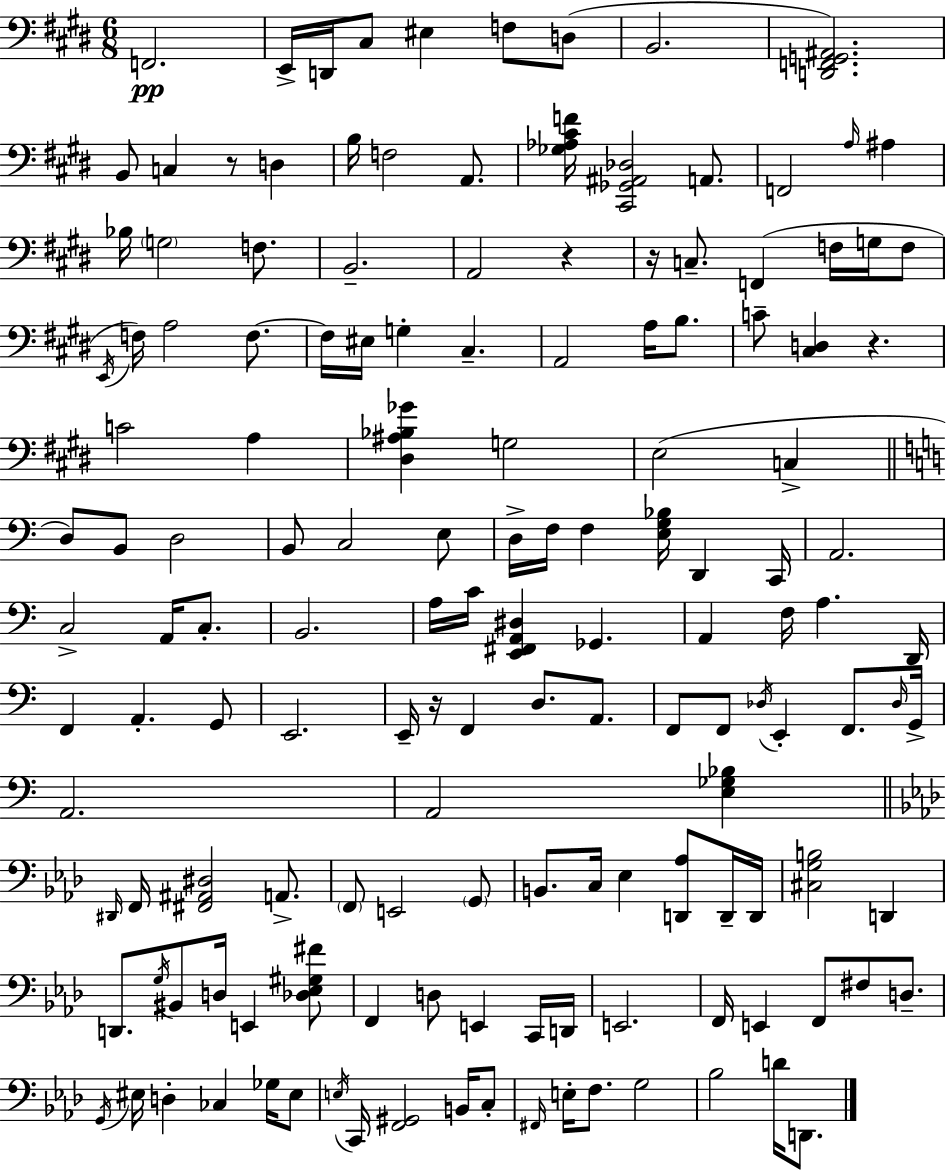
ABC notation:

X:1
T:
M:6/8
L:1/8
K:E clef=bass
!pp!=F,,6 | !accent!E,,/2 =D,,/2 C, ^E,2 =F, (=D, | B,,6 | [=D,,=F,,=G,,^A,,]6) |
B,, =C,2 z =D,2 | B,/2 =F,4 A,,3/2 | [_G,_A,C=F]/2 [C,,_G,,^A,,_D,]4 =A,,3/2 | =F,,4 {A,/2} ^A,2 |
_B,/2 =G,4 =F,3/2 | !tenuto!B,,6 | A,,4 z2 | z/2 !tenuto!=C,3/2 (=F,,2 =F,/2 =G,/2 =F, |
{/E,,/2} =F,/2) A,4 =F,3/2- | =F,/2 ^E,/2 .=G,2 !tenuto!C,3 | A,,4 A,/2 B,3/2 | !tenuto!=C [^C,=D,]2 z3 |
=C4 A,2 | [D,^A,_B,_G]2 =G,4 | (E,4 !accent!=C,2 ||
K:C clef=bass
D,) B,, D,4 | B,, C,4 E, | !accent!D,/2 F,/2 F,2 [E,G,_B,]/2 D,,2 C,,/2 | A,,6 |
!accent!C,4 A,,/2 .C,3/2 | B,,6 | A,/2 C/2 [E,,^F,,A,,^D,]2 _G,,3 | A,,2 F,/2 A,3 D,,/2 |
F,,2 .A,,3 G,, | E,,6 | !tenuto!E,,/2 z/2 F,,2 D,3/2 A,,3/2 | F,, F,, {/_D,/2} .E,,2 F,,3/2 {_D,/2} !accent!G,,/2 |
A,,6 | A,,4 [E,_G,_B,]2 ||
K:Fm clef=bass
{^D,,/2} F,,/2 [^F,,^A,,^D,]4 !accent!=A,,3/2 | F,, =E,,4 G,, | =B,,3/2 C,/2 E,2 [=D,,A,] !tenuto!=D,,/2 =D,,/2 | [^C,G,=B,]4 =D,,2 |
=D,,3/2 {/G,/2} ^B,, =D,/2 =E,,2 [_D,_E,^G,^F] | F,,2 =D, =E,,2 C,,/2 =D,,/2 | =E,,6 | F,,/2 =E,,2 F,, ^F, !tenuto!=D,3/2 |
{/G,,/2} ^E,/2 .=D,2 _C,2 _G,/2 ^E, | {/=E,/2} C,,/2 [F,,^G,,]4 =B,,/2 .C, | {^F,,/2} .=E,/2 =F,3/2 G,4 | B,4 =D/2 =D,,3/2 |]